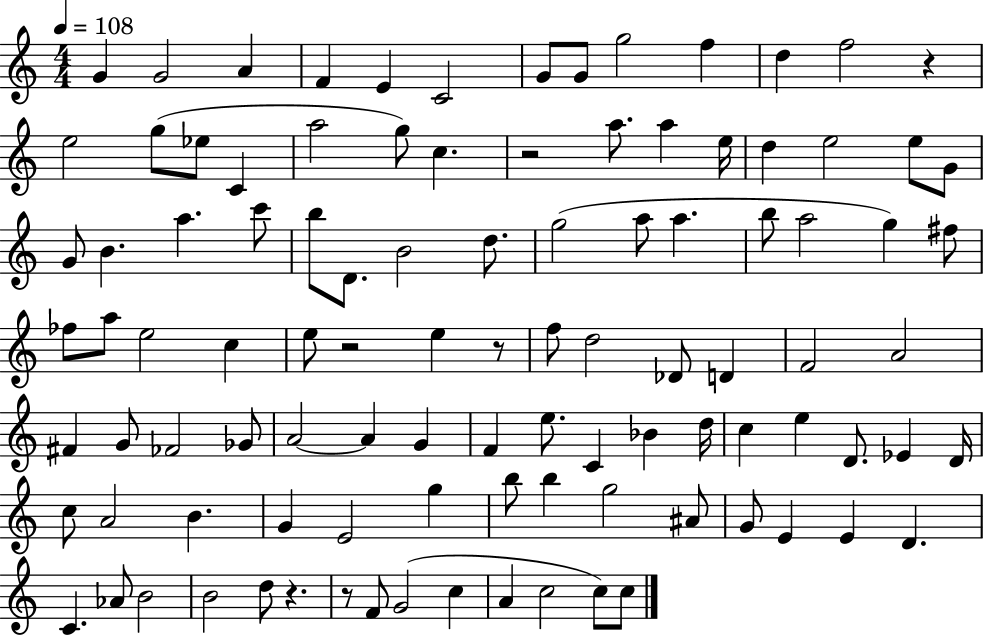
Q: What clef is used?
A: treble